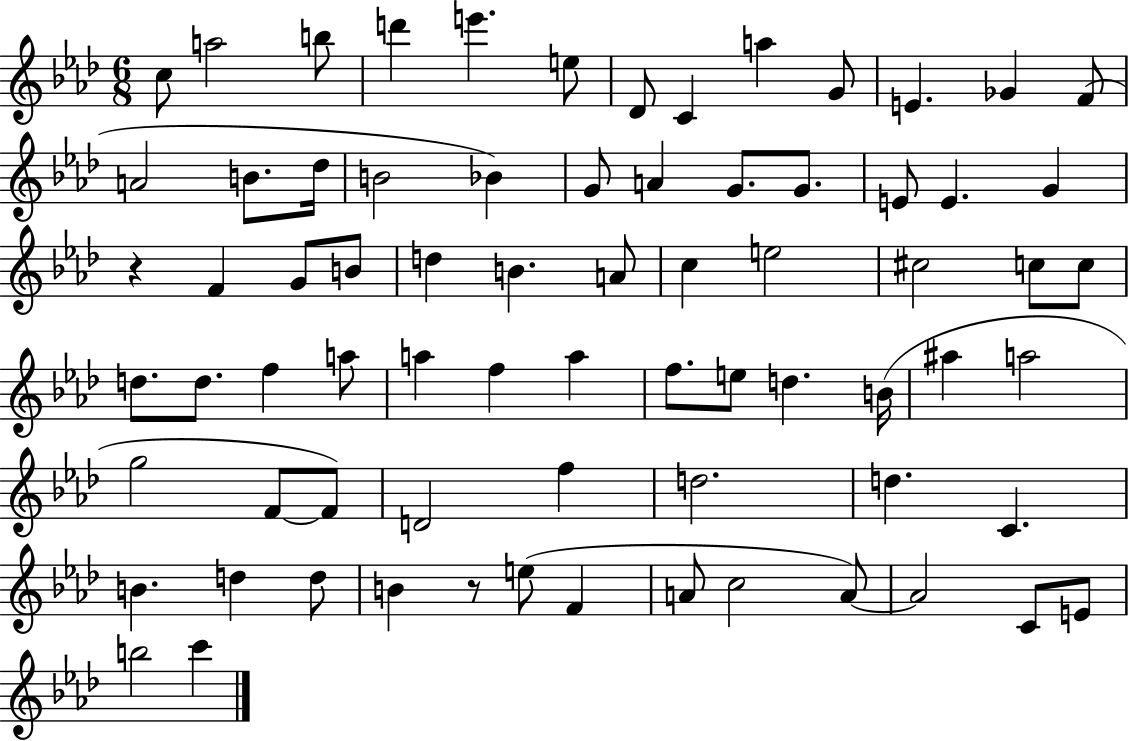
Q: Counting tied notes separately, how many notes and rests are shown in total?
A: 73